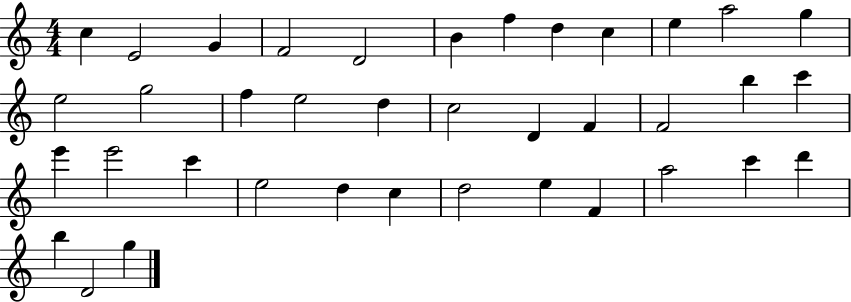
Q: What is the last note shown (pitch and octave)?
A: G5